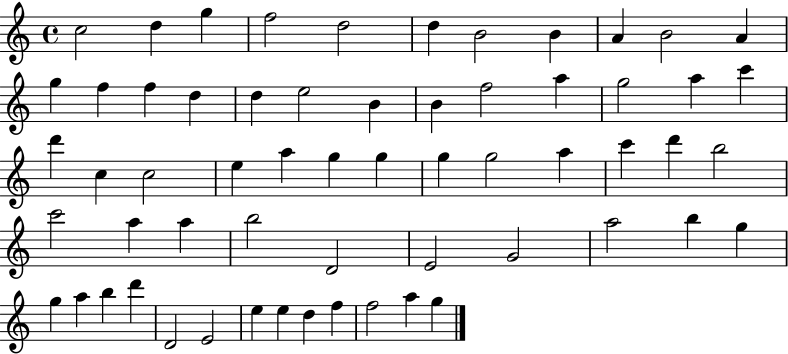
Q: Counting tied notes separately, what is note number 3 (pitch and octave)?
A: G5